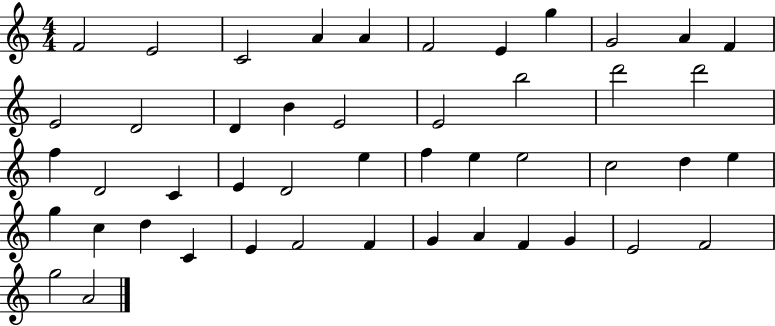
X:1
T:
M:4/4
L:1/8
K:C
F4 E4 | C4 A2 A2 | F4 E2 g2 | G4 A2 F2 |
E4 D4 | D2 B2 E4 | E4 b4 | d'4 d'4 |
f2 D4 C2 | E2 D4 e2 | f2 e2 e4 | c4 d2 e2 |
g2 c2 d2 C2 | E2 F4 F2 | G2 A2 F2 G2 | E4 F4 |
g4 A4 |]